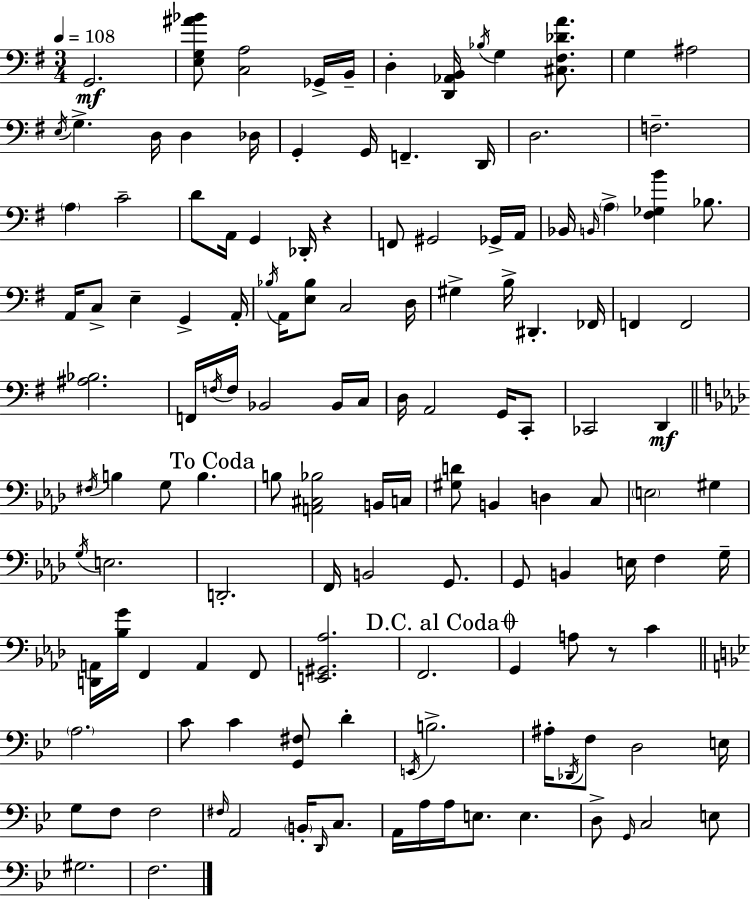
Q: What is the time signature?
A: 3/4